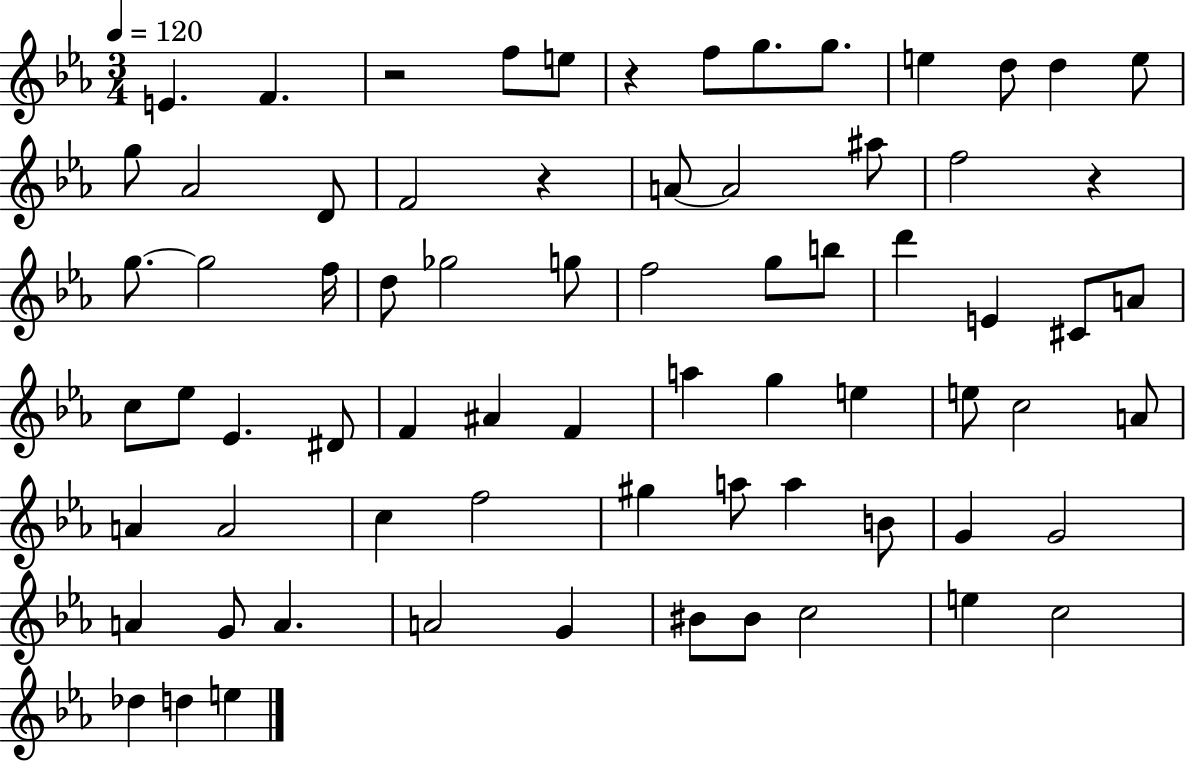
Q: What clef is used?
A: treble